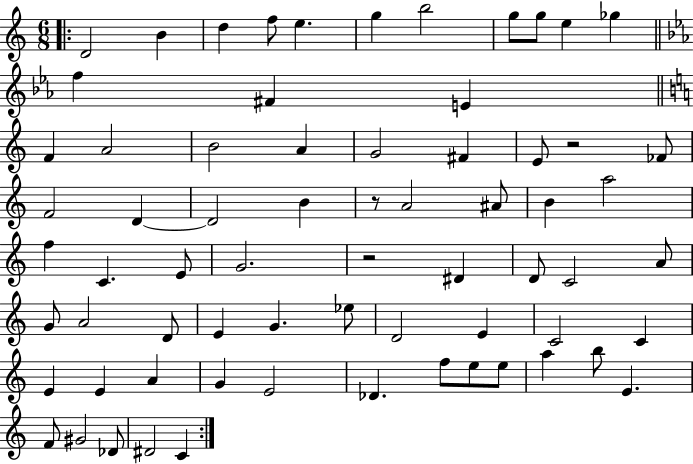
{
  \clef treble
  \numericTimeSignature
  \time 6/8
  \key c \major
  \repeat volta 2 { \bar ".|:" d'2 b'4 | d''4 f''8 e''4. | g''4 b''2 | g''8 g''8 e''4 ges''4 | \break \bar "||" \break \key c \minor f''4 fis'4 e'4 | \bar "||" \break \key a \minor f'4 a'2 | b'2 a'4 | g'2 fis'4 | e'8 r2 fes'8 | \break f'2 d'4~ | d'2 b'4 | r8 a'2 ais'8 | b'4 a''2 | \break f''4 c'4. e'8 | g'2. | r2 dis'4 | d'8 c'2 a'8 | \break g'8 a'2 d'8 | e'4 g'4. ees''8 | d'2 e'4 | c'2 c'4 | \break e'4 e'4 a'4 | g'4 e'2 | des'4. f''8 e''8 e''8 | a''4 b''8 e'4. | \break f'8 gis'2 des'8 | dis'2 c'4 | }
}